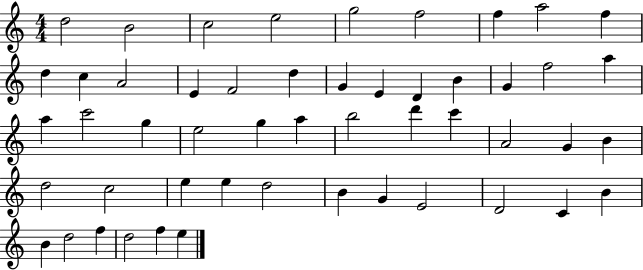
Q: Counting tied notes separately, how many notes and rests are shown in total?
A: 51